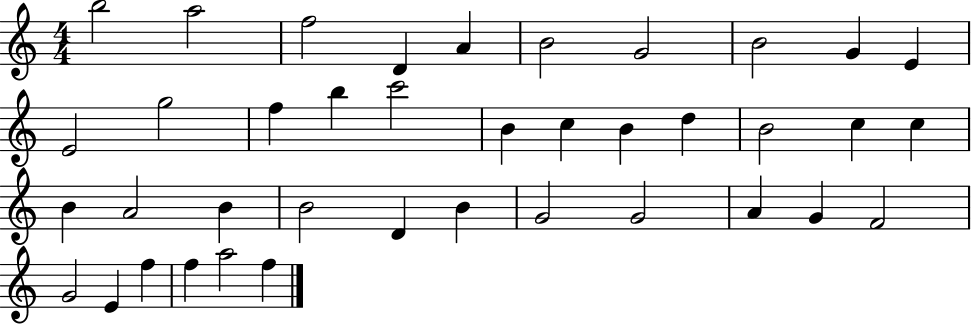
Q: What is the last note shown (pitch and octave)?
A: F5